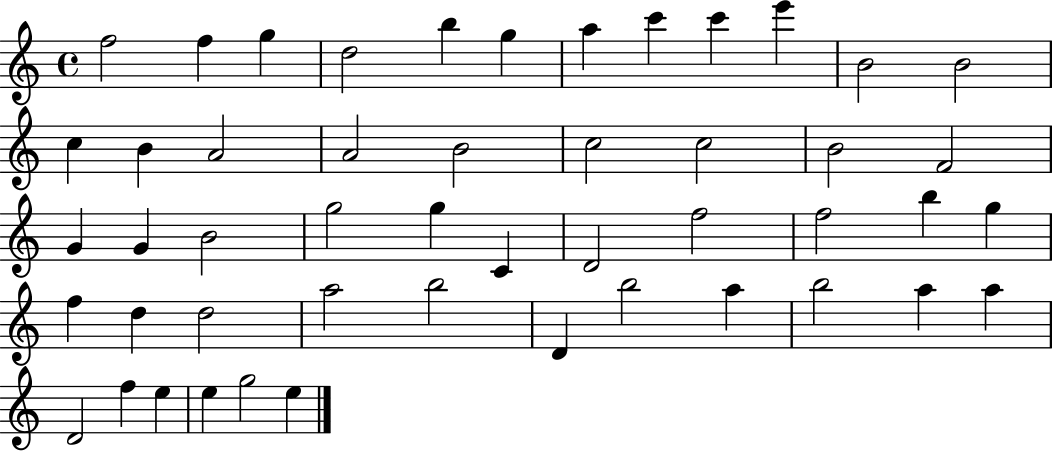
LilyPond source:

{
  \clef treble
  \time 4/4
  \defaultTimeSignature
  \key c \major
  f''2 f''4 g''4 | d''2 b''4 g''4 | a''4 c'''4 c'''4 e'''4 | b'2 b'2 | \break c''4 b'4 a'2 | a'2 b'2 | c''2 c''2 | b'2 f'2 | \break g'4 g'4 b'2 | g''2 g''4 c'4 | d'2 f''2 | f''2 b''4 g''4 | \break f''4 d''4 d''2 | a''2 b''2 | d'4 b''2 a''4 | b''2 a''4 a''4 | \break d'2 f''4 e''4 | e''4 g''2 e''4 | \bar "|."
}